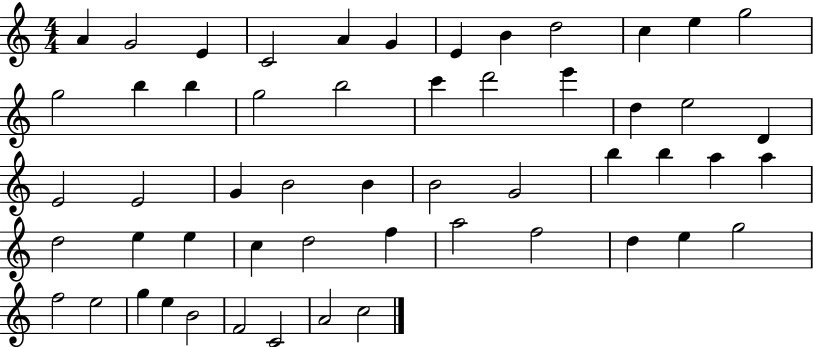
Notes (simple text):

A4/q G4/h E4/q C4/h A4/q G4/q E4/q B4/q D5/h C5/q E5/q G5/h G5/h B5/q B5/q G5/h B5/h C6/q D6/h E6/q D5/q E5/h D4/q E4/h E4/h G4/q B4/h B4/q B4/h G4/h B5/q B5/q A5/q A5/q D5/h E5/q E5/q C5/q D5/h F5/q A5/h F5/h D5/q E5/q G5/h F5/h E5/h G5/q E5/q B4/h F4/h C4/h A4/h C5/h